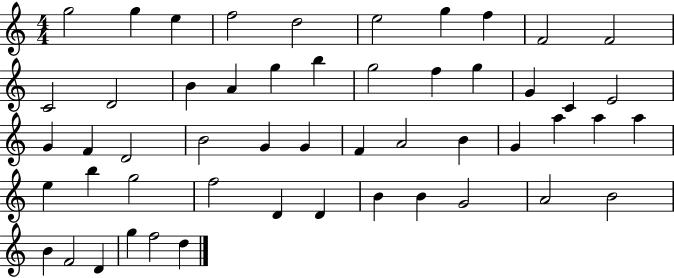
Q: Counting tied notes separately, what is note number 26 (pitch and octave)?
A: B4